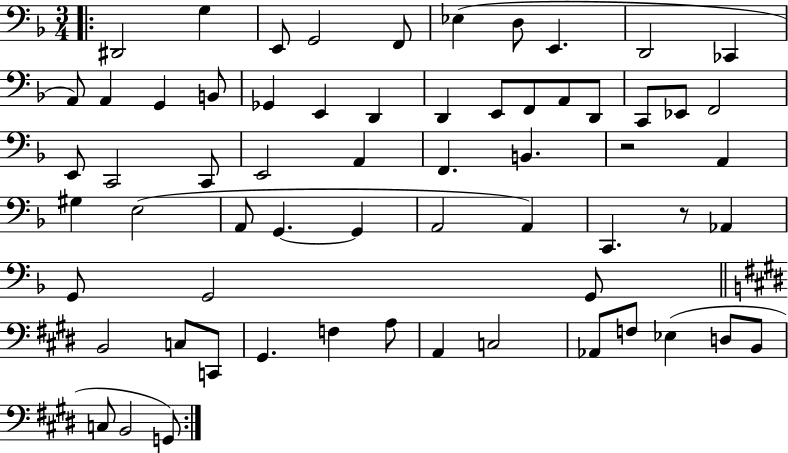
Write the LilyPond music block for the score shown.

{
  \clef bass
  \numericTimeSignature
  \time 3/4
  \key f \major
  \repeat volta 2 { \bar ".|:" dis,2 g4 | e,8 g,2 f,8 | ees4( d8 e,4. | d,2 ces,4 | \break a,8) a,4 g,4 b,8 | ges,4 e,4 d,4 | d,4 e,8 f,8 a,8 d,8 | c,8 ees,8 f,2 | \break e,8 c,2 c,8 | e,2 a,4 | f,4. b,4. | r2 a,4 | \break gis4 e2( | a,8 g,4.~ g,4 | a,2 a,4) | c,4. r8 aes,4 | \break g,8 g,2 g,8 | \bar "||" \break \key e \major b,2 c8 c,8 | gis,4. f4 a8 | a,4 c2 | aes,8 f8 ees4( d8 b,8 | \break c8 b,2 g,8) | }
}